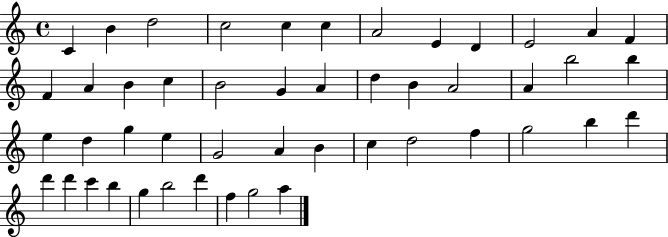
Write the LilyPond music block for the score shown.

{
  \clef treble
  \time 4/4
  \defaultTimeSignature
  \key c \major
  c'4 b'4 d''2 | c''2 c''4 c''4 | a'2 e'4 d'4 | e'2 a'4 f'4 | \break f'4 a'4 b'4 c''4 | b'2 g'4 a'4 | d''4 b'4 a'2 | a'4 b''2 b''4 | \break e''4 d''4 g''4 e''4 | g'2 a'4 b'4 | c''4 d''2 f''4 | g''2 b''4 d'''4 | \break d'''4 d'''4 c'''4 b''4 | g''4 b''2 d'''4 | f''4 g''2 a''4 | \bar "|."
}